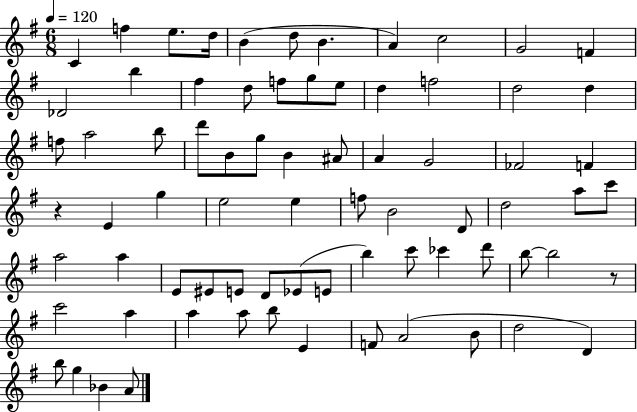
C4/q F5/q E5/e. D5/s B4/q D5/e B4/q. A4/q C5/h G4/h F4/q Db4/h B5/q F#5/q D5/e F5/e G5/e E5/e D5/q F5/h D5/h D5/q F5/e A5/h B5/e D6/e B4/e G5/e B4/q A#4/e A4/q G4/h Fb4/h F4/q R/q E4/q G5/q E5/h E5/q F5/e B4/h D4/e D5/h A5/e C6/e A5/h A5/q E4/e E#4/e E4/e D4/e Eb4/e E4/e B5/q C6/e Cb6/q D6/e B5/e B5/h R/e C6/h A5/q A5/q A5/e B5/e E4/q F4/e A4/h B4/e D5/h D4/q B5/e G5/q Bb4/q A4/e